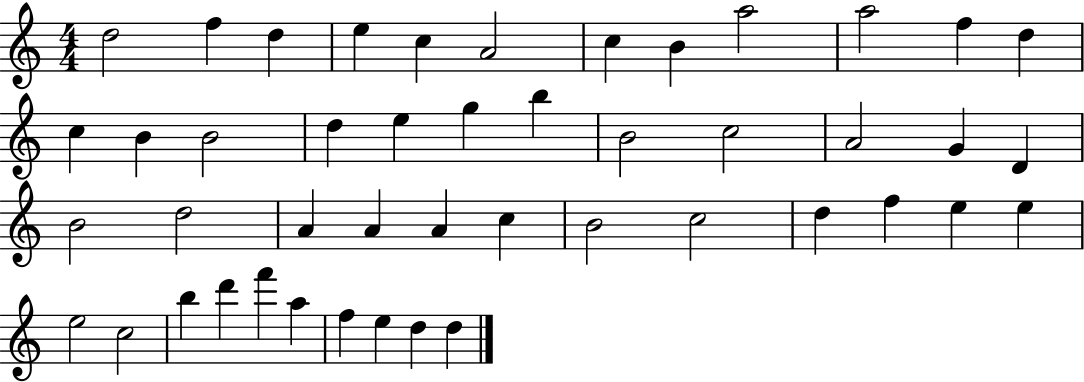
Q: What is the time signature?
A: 4/4